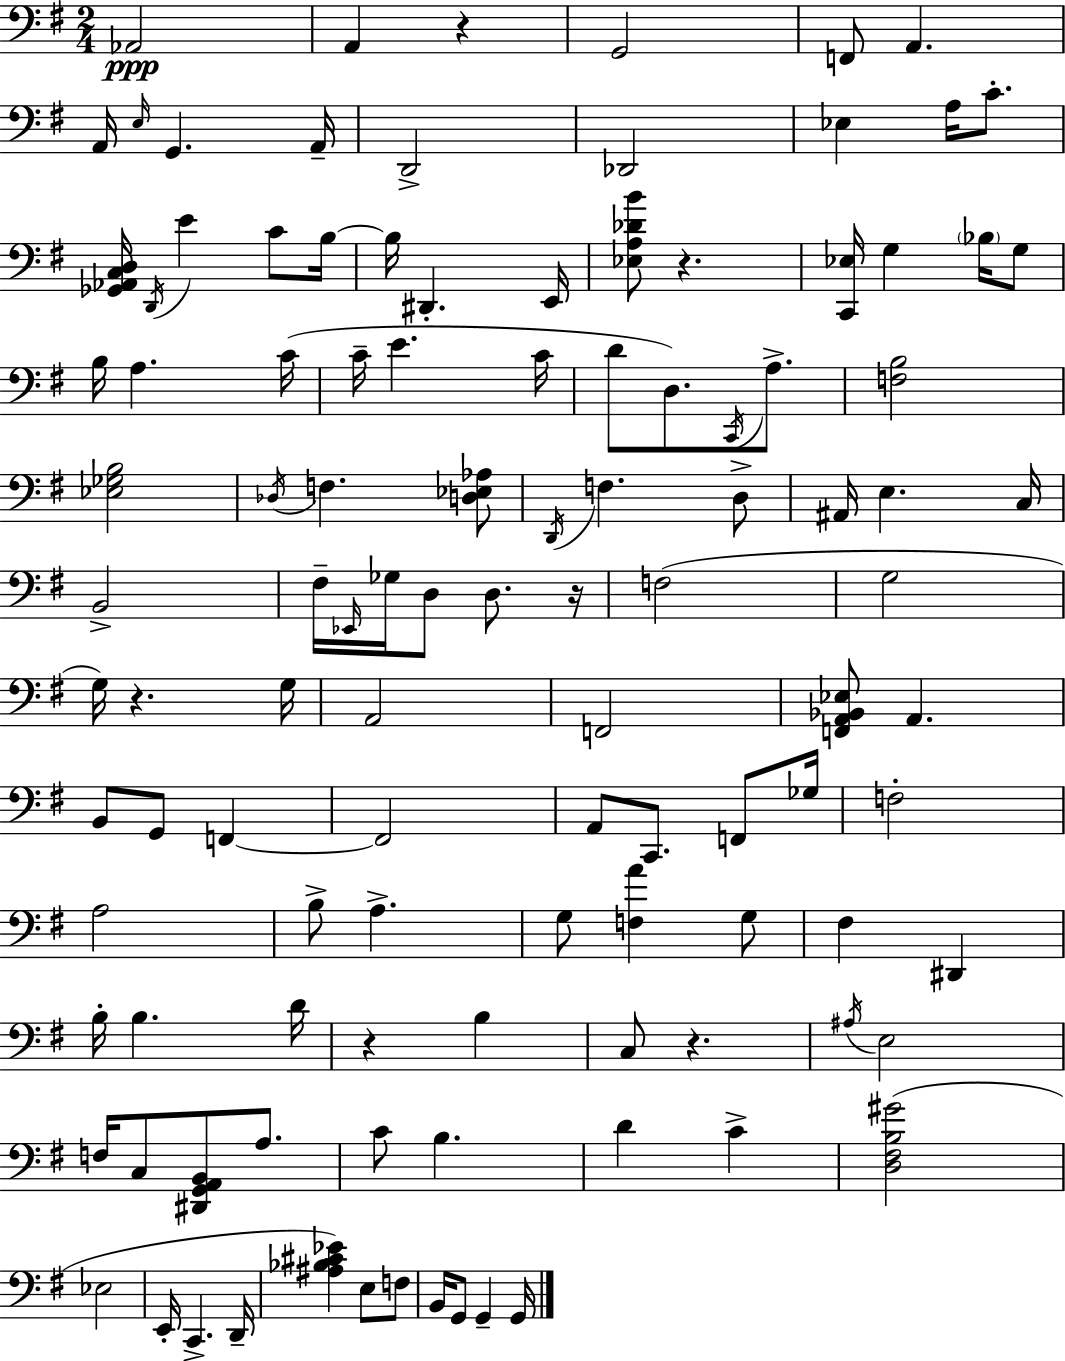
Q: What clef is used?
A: bass